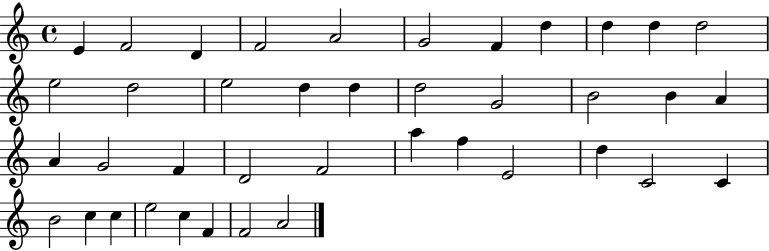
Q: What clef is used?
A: treble